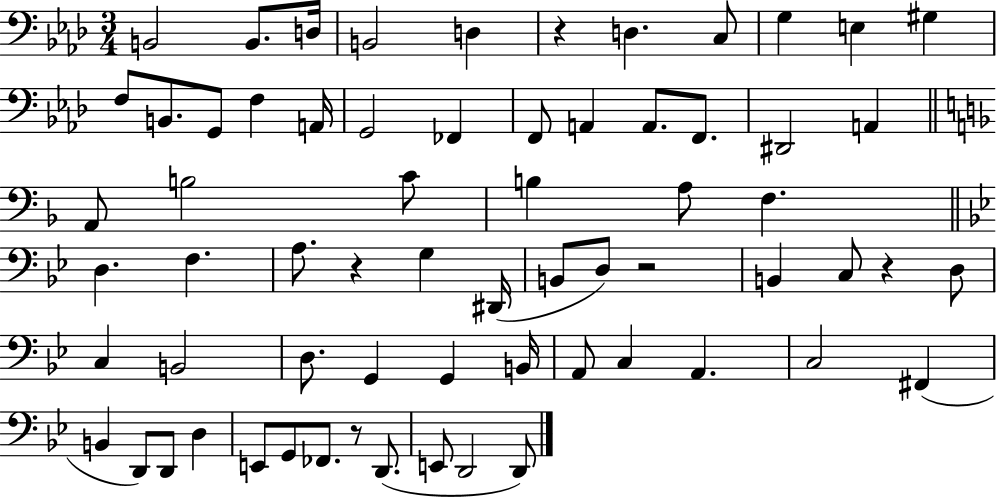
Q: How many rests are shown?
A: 5